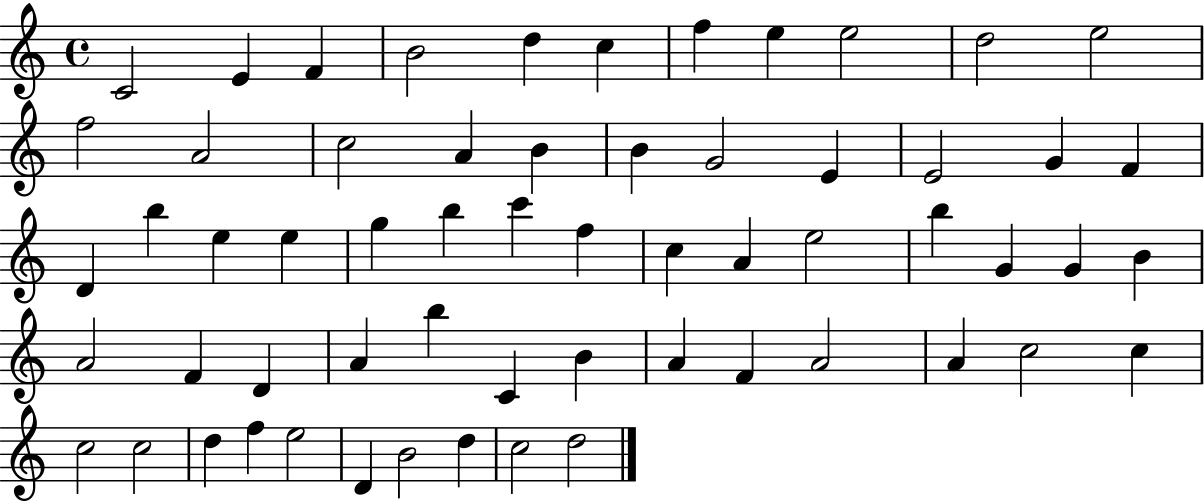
C4/h E4/q F4/q B4/h D5/q C5/q F5/q E5/q E5/h D5/h E5/h F5/h A4/h C5/h A4/q B4/q B4/q G4/h E4/q E4/h G4/q F4/q D4/q B5/q E5/q E5/q G5/q B5/q C6/q F5/q C5/q A4/q E5/h B5/q G4/q G4/q B4/q A4/h F4/q D4/q A4/q B5/q C4/q B4/q A4/q F4/q A4/h A4/q C5/h C5/q C5/h C5/h D5/q F5/q E5/h D4/q B4/h D5/q C5/h D5/h